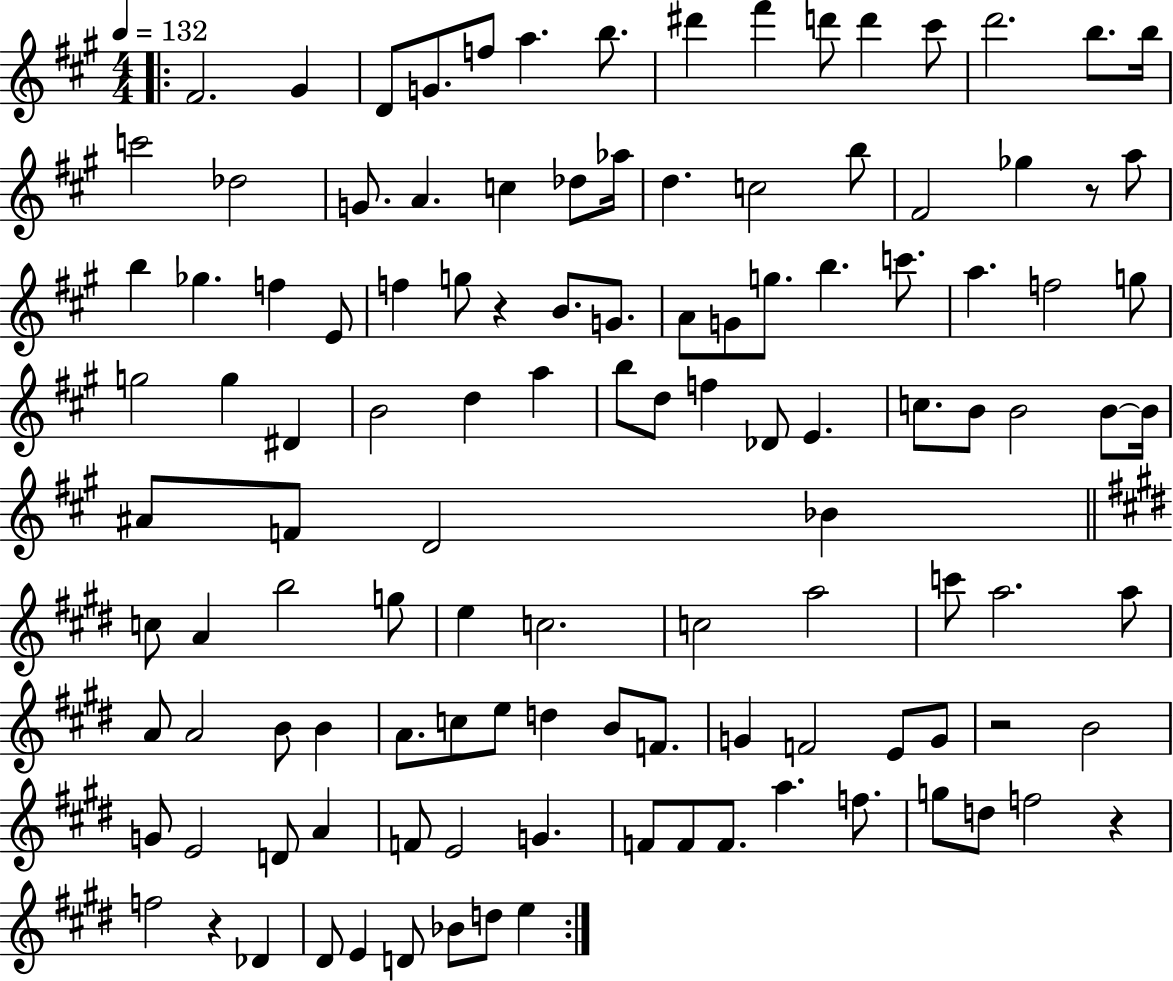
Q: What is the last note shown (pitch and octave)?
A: E5